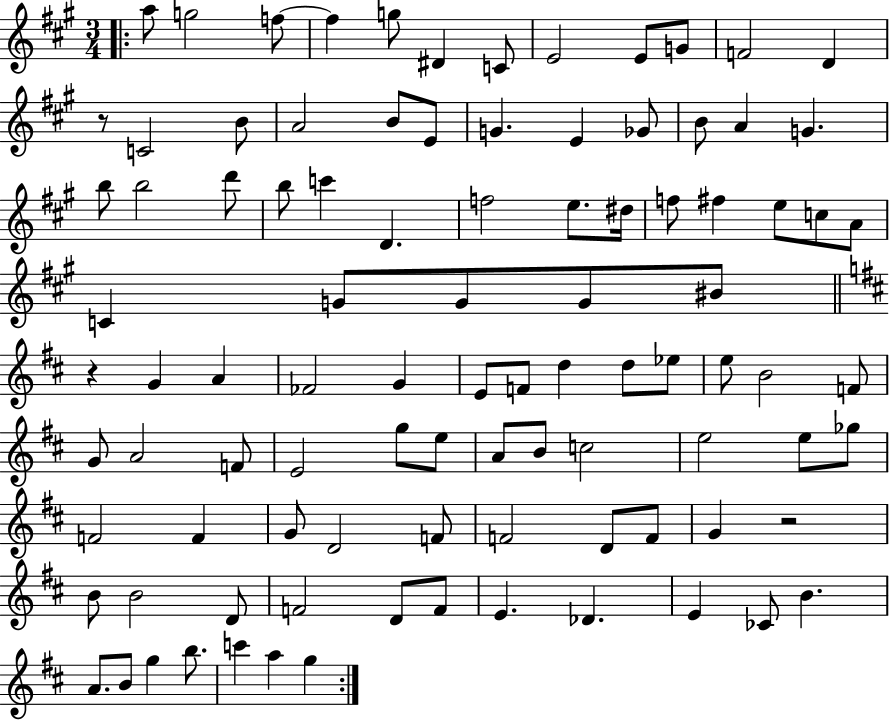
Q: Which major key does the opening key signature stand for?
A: A major